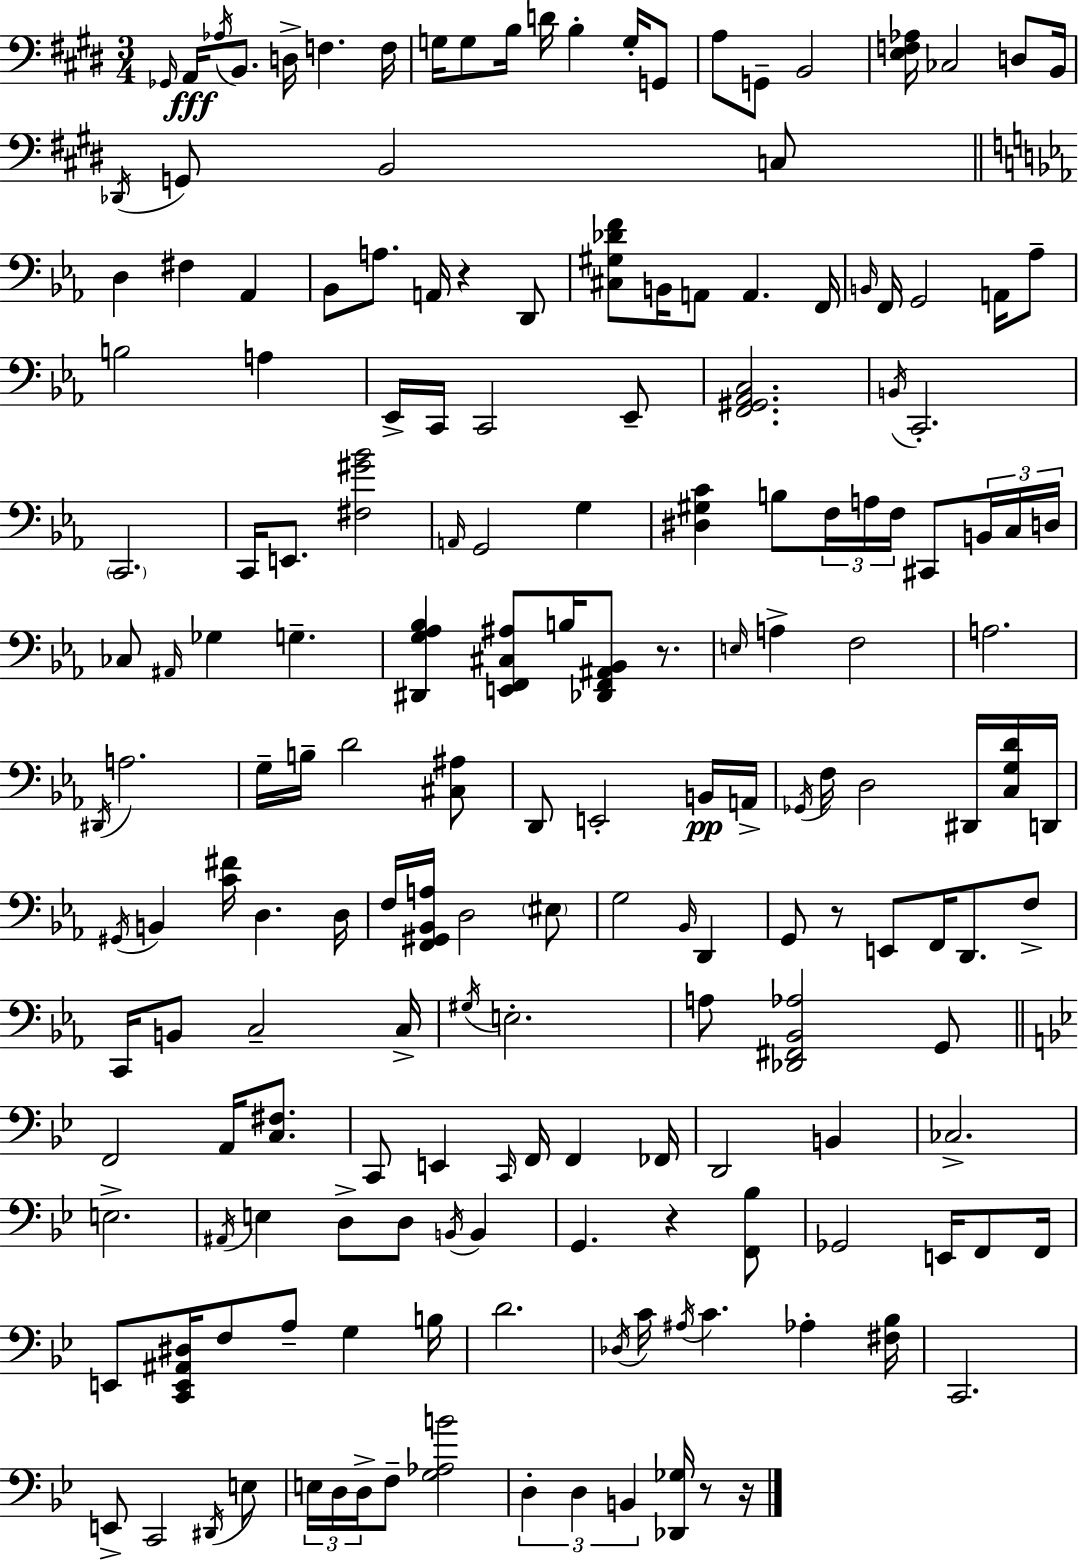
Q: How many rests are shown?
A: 6